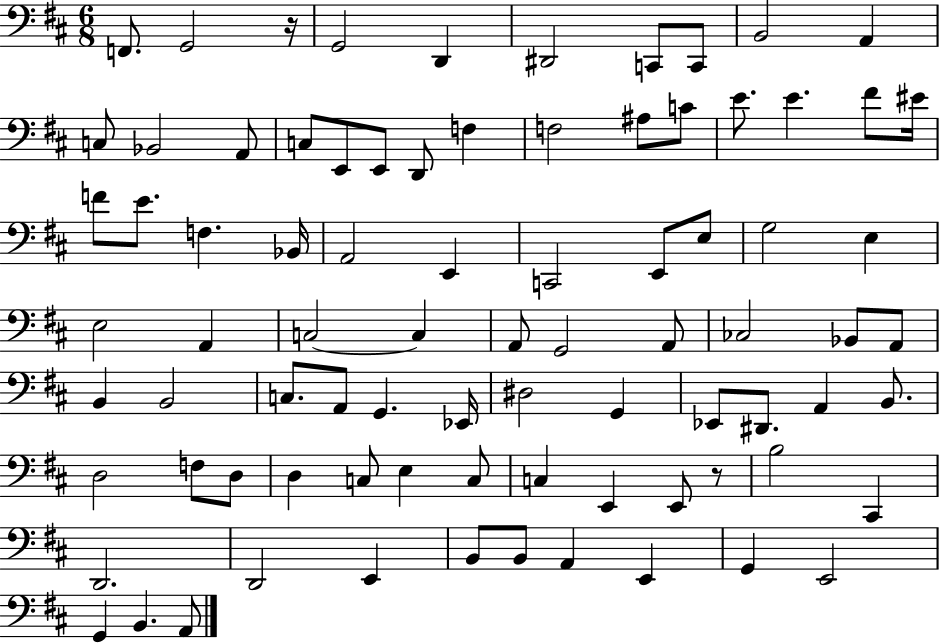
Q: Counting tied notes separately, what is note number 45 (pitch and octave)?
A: A2